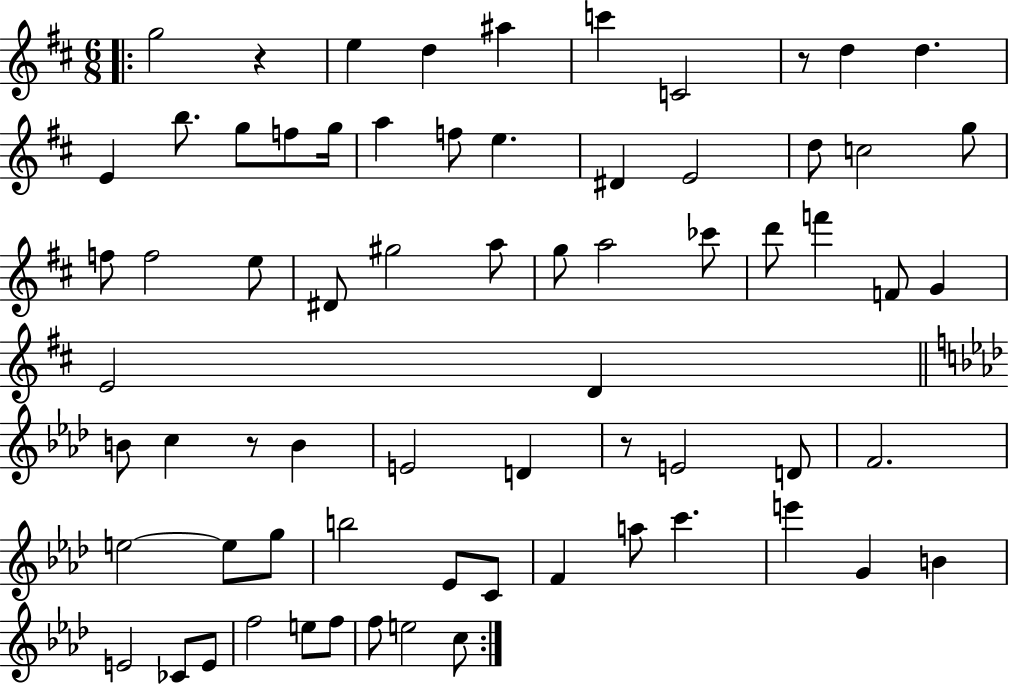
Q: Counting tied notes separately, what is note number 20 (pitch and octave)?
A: C5